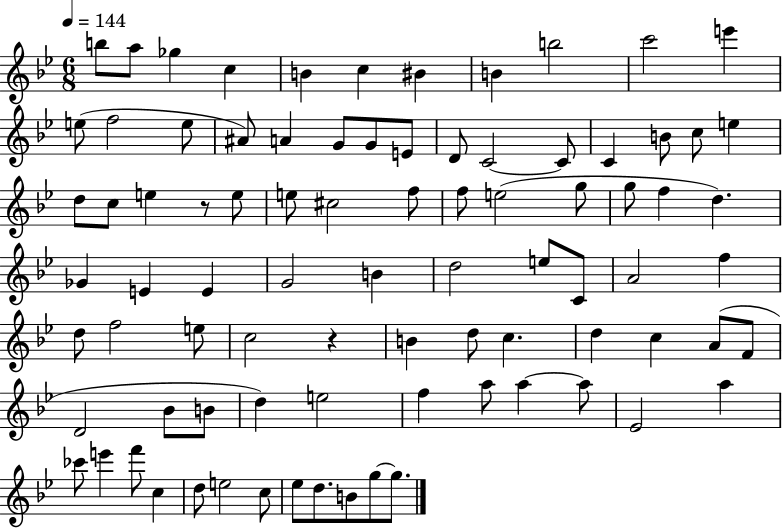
B5/e A5/e Gb5/q C5/q B4/q C5/q B#4/q B4/q B5/h C6/h E6/q E5/e F5/h E5/e A#4/e A4/q G4/e G4/e E4/e D4/e C4/h C4/e C4/q B4/e C5/e E5/q D5/e C5/e E5/q R/e E5/e E5/e C#5/h F5/e F5/e E5/h G5/e G5/e F5/q D5/q. Gb4/q E4/q E4/q G4/h B4/q D5/h E5/e C4/e A4/h F5/q D5/e F5/h E5/e C5/h R/q B4/q D5/e C5/q. D5/q C5/q A4/e F4/e D4/h Bb4/e B4/e D5/q E5/h F5/q A5/e A5/q A5/e Eb4/h A5/q Cb6/e E6/q F6/e C5/q D5/e E5/h C5/e Eb5/e D5/e. B4/e G5/e G5/e.